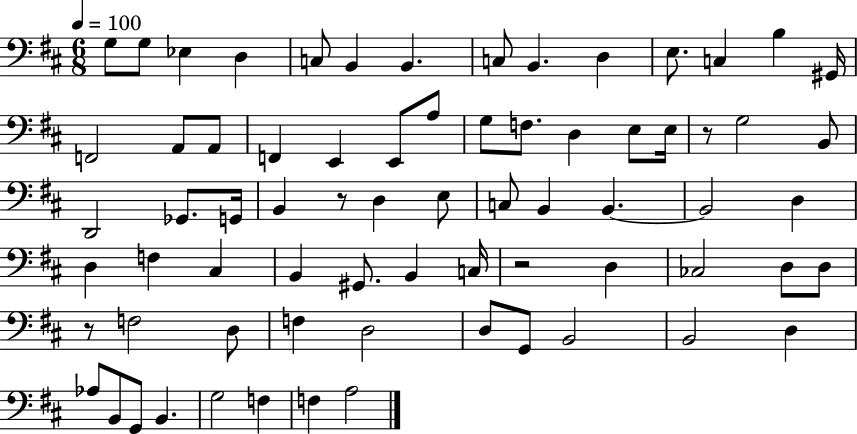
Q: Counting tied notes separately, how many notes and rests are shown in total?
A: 71